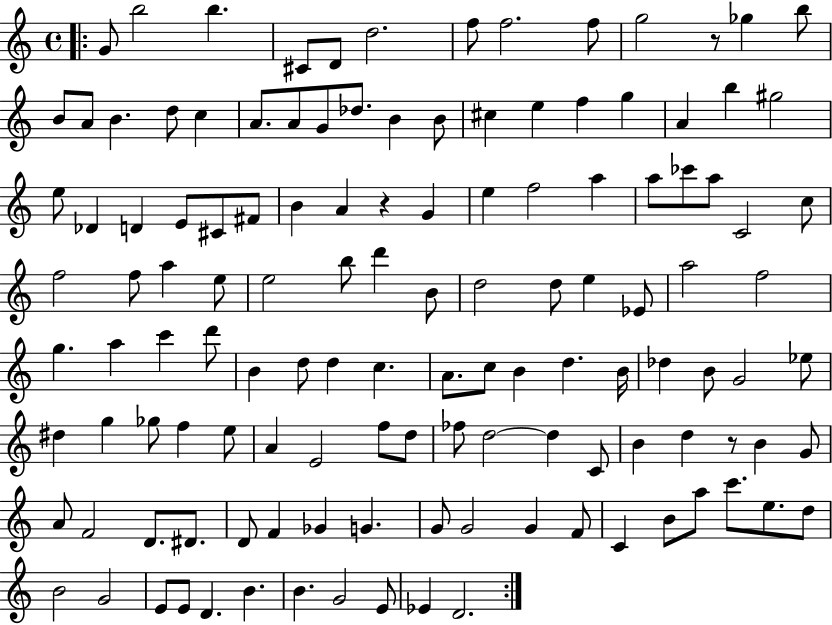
{
  \clef treble
  \time 4/4
  \defaultTimeSignature
  \key c \major
  \repeat volta 2 { \bar ".|:" g'8 b''2 b''4. | cis'8 d'8 d''2. | f''8 f''2. f''8 | g''2 r8 ges''4 b''8 | \break b'8 a'8 b'4. d''8 c''4 | a'8. a'8 g'8 des''8. b'4 b'8 | cis''4 e''4 f''4 g''4 | a'4 b''4 gis''2 | \break e''8 des'4 d'4 e'8 cis'8 fis'8 | b'4 a'4 r4 g'4 | e''4 f''2 a''4 | a''8 ces'''8 a''8 c'2 c''8 | \break f''2 f''8 a''4 e''8 | e''2 b''8 d'''4 b'8 | d''2 d''8 e''4 ees'8 | a''2 f''2 | \break g''4. a''4 c'''4 d'''8 | b'4 d''8 d''4 c''4. | a'8. c''8 b'4 d''4. b'16 | des''4 b'8 g'2 ees''8 | \break dis''4 g''4 ges''8 f''4 e''8 | a'4 e'2 f''8 d''8 | fes''8 d''2~ d''4 c'8 | b'4 d''4 r8 b'4 g'8 | \break a'8 f'2 d'8. dis'8. | d'8 f'4 ges'4 g'4. | g'8 g'2 g'4 f'8 | c'4 b'8 a''8 c'''8. e''8. d''8 | \break b'2 g'2 | e'8 e'8 d'4. b'4. | b'4. g'2 e'8 | ees'4 d'2. | \break }
}